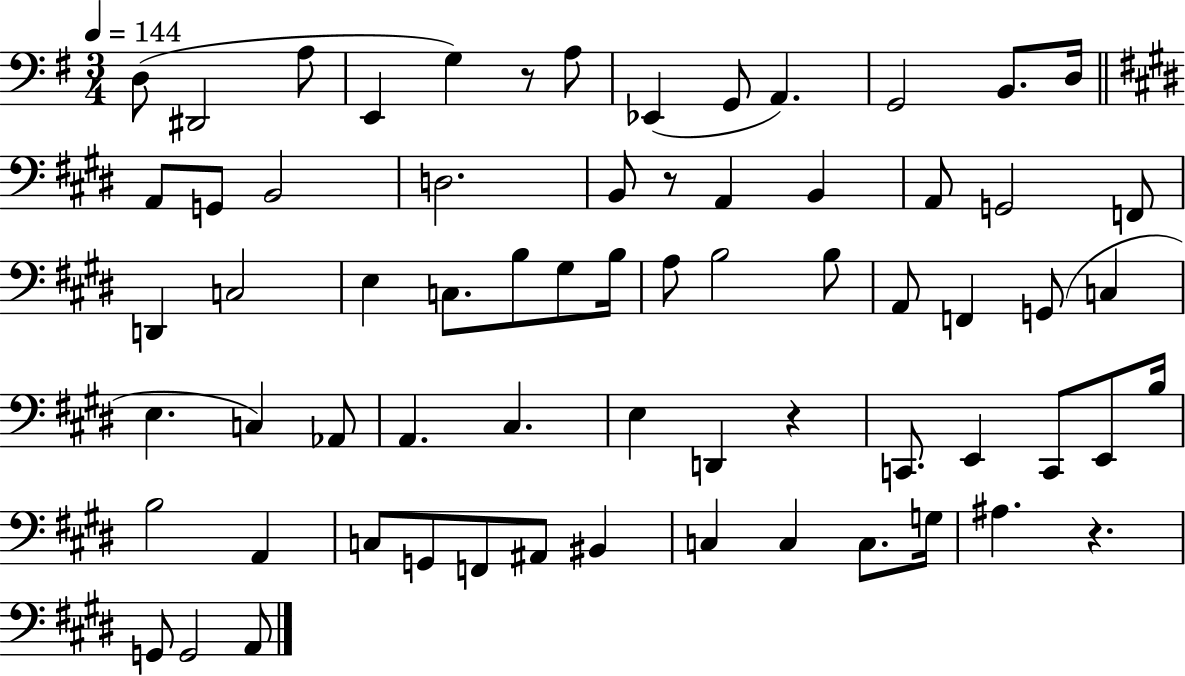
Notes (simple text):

D3/e D#2/h A3/e E2/q G3/q R/e A3/e Eb2/q G2/e A2/q. G2/h B2/e. D3/s A2/e G2/e B2/h D3/h. B2/e R/e A2/q B2/q A2/e G2/h F2/e D2/q C3/h E3/q C3/e. B3/e G#3/e B3/s A3/e B3/h B3/e A2/e F2/q G2/e C3/q E3/q. C3/q Ab2/e A2/q. C#3/q. E3/q D2/q R/q C2/e. E2/q C2/e E2/e B3/s B3/h A2/q C3/e G2/e F2/e A#2/e B#2/q C3/q C3/q C3/e. G3/s A#3/q. R/q. G2/e G2/h A2/e